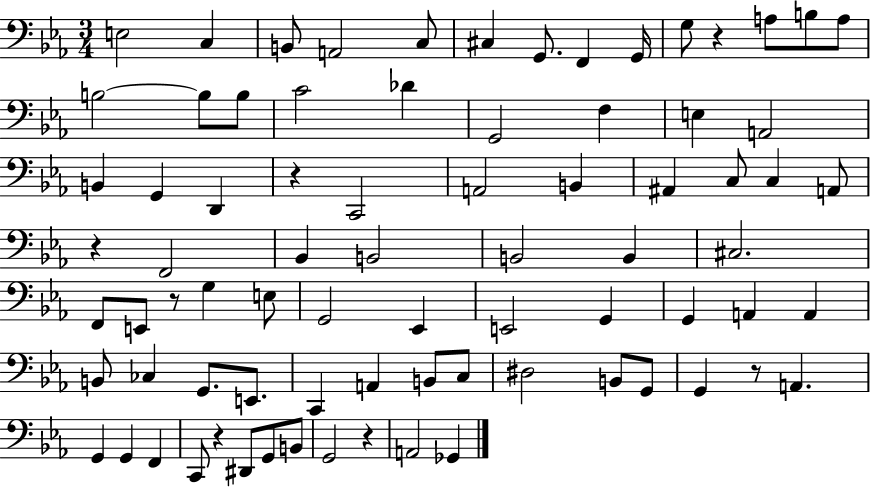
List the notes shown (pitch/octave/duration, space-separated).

E3/h C3/q B2/e A2/h C3/e C#3/q G2/e. F2/q G2/s G3/e R/q A3/e B3/e A3/e B3/h B3/e B3/e C4/h Db4/q G2/h F3/q E3/q A2/h B2/q G2/q D2/q R/q C2/h A2/h B2/q A#2/q C3/e C3/q A2/e R/q F2/h Bb2/q B2/h B2/h B2/q C#3/h. F2/e E2/e R/e G3/q E3/e G2/h Eb2/q E2/h G2/q G2/q A2/q A2/q B2/e Cb3/q G2/e. E2/e. C2/q A2/q B2/e C3/e D#3/h B2/e G2/e G2/q R/e A2/q. G2/q G2/q F2/q C2/e R/q D#2/e G2/e B2/e G2/h R/q A2/h Gb2/q